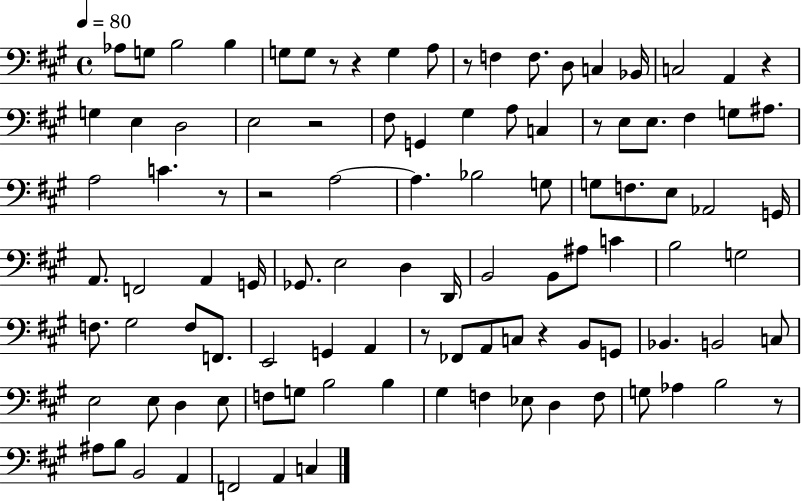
X:1
T:
M:C
L:1/8
Q:1/4=80
K:A clef=bass
_A, =G, B,4 B,2 | =G, =G, z z2 =G,2 A, | z =F,2 =F,3/2 D, =C,2 _B,,/2 | =C,4 A,,2 z2 |
=G,2 E,2 D,4 | E,4 z4 | F, =G,,2 ^G,2 A, =C,2 | z E, E,3/2 F,2 =G, ^A,3/2 |
A,4 =C3 z | z4 A,4- | A,3 _B,4 =G, | =G, =F,3/2 E, _A,,4 =G,,/2 |
A,,3/2 =F,,4 A,,2 =G,,/2 | _G,,3/2 E,4 D,2 D,,/2 | B,,4 B,, ^A, =C2 | B,4 =G,4 |
=F,3/2 G,4 =F, =F,,3/2 | E,,4 =G,,2 A,,2 | z _F,, A,, =C, z2 B,, =G,, | _B,,3 =B,,4 =C, |
E,4 E, D,2 E, | =F, =G, B,4 B,2 | G,2 =F,2 _E, D,2 =F, | =G, _A,2 B,4 z |
^A, B, B,,4 =A,,2 | =F,,4 A,,2 =C,2 |]